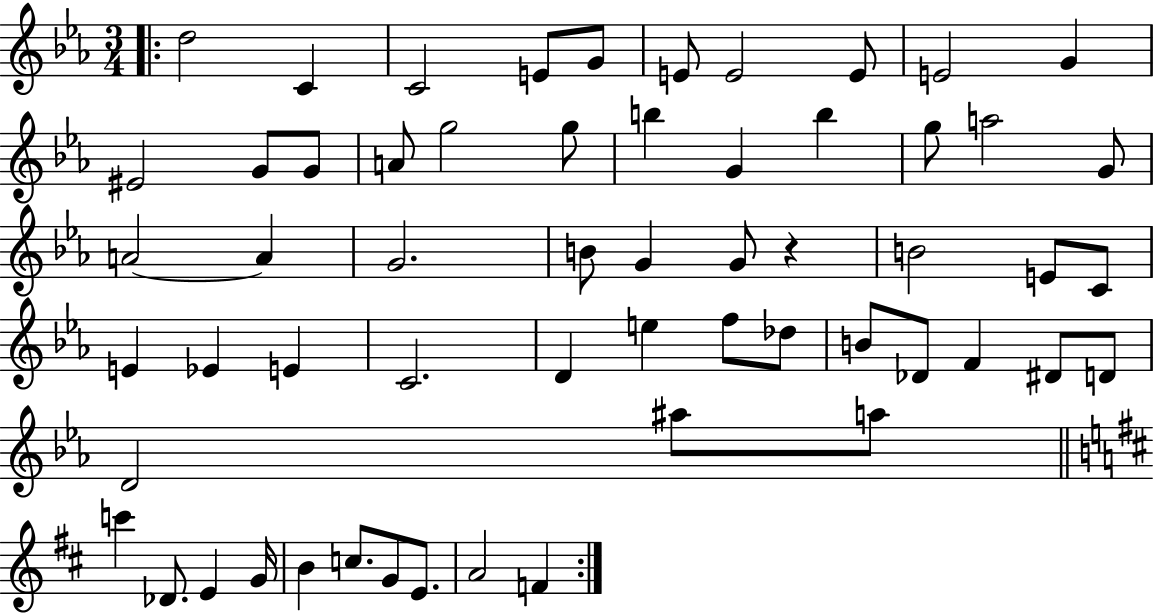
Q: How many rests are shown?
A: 1